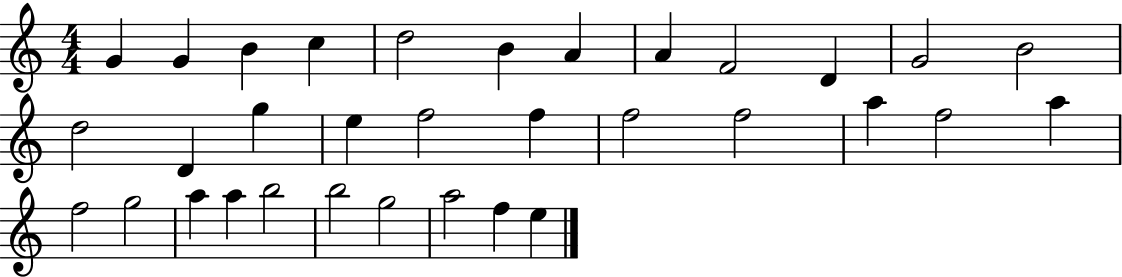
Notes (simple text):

G4/q G4/q B4/q C5/q D5/h B4/q A4/q A4/q F4/h D4/q G4/h B4/h D5/h D4/q G5/q E5/q F5/h F5/q F5/h F5/h A5/q F5/h A5/q F5/h G5/h A5/q A5/q B5/h B5/h G5/h A5/h F5/q E5/q